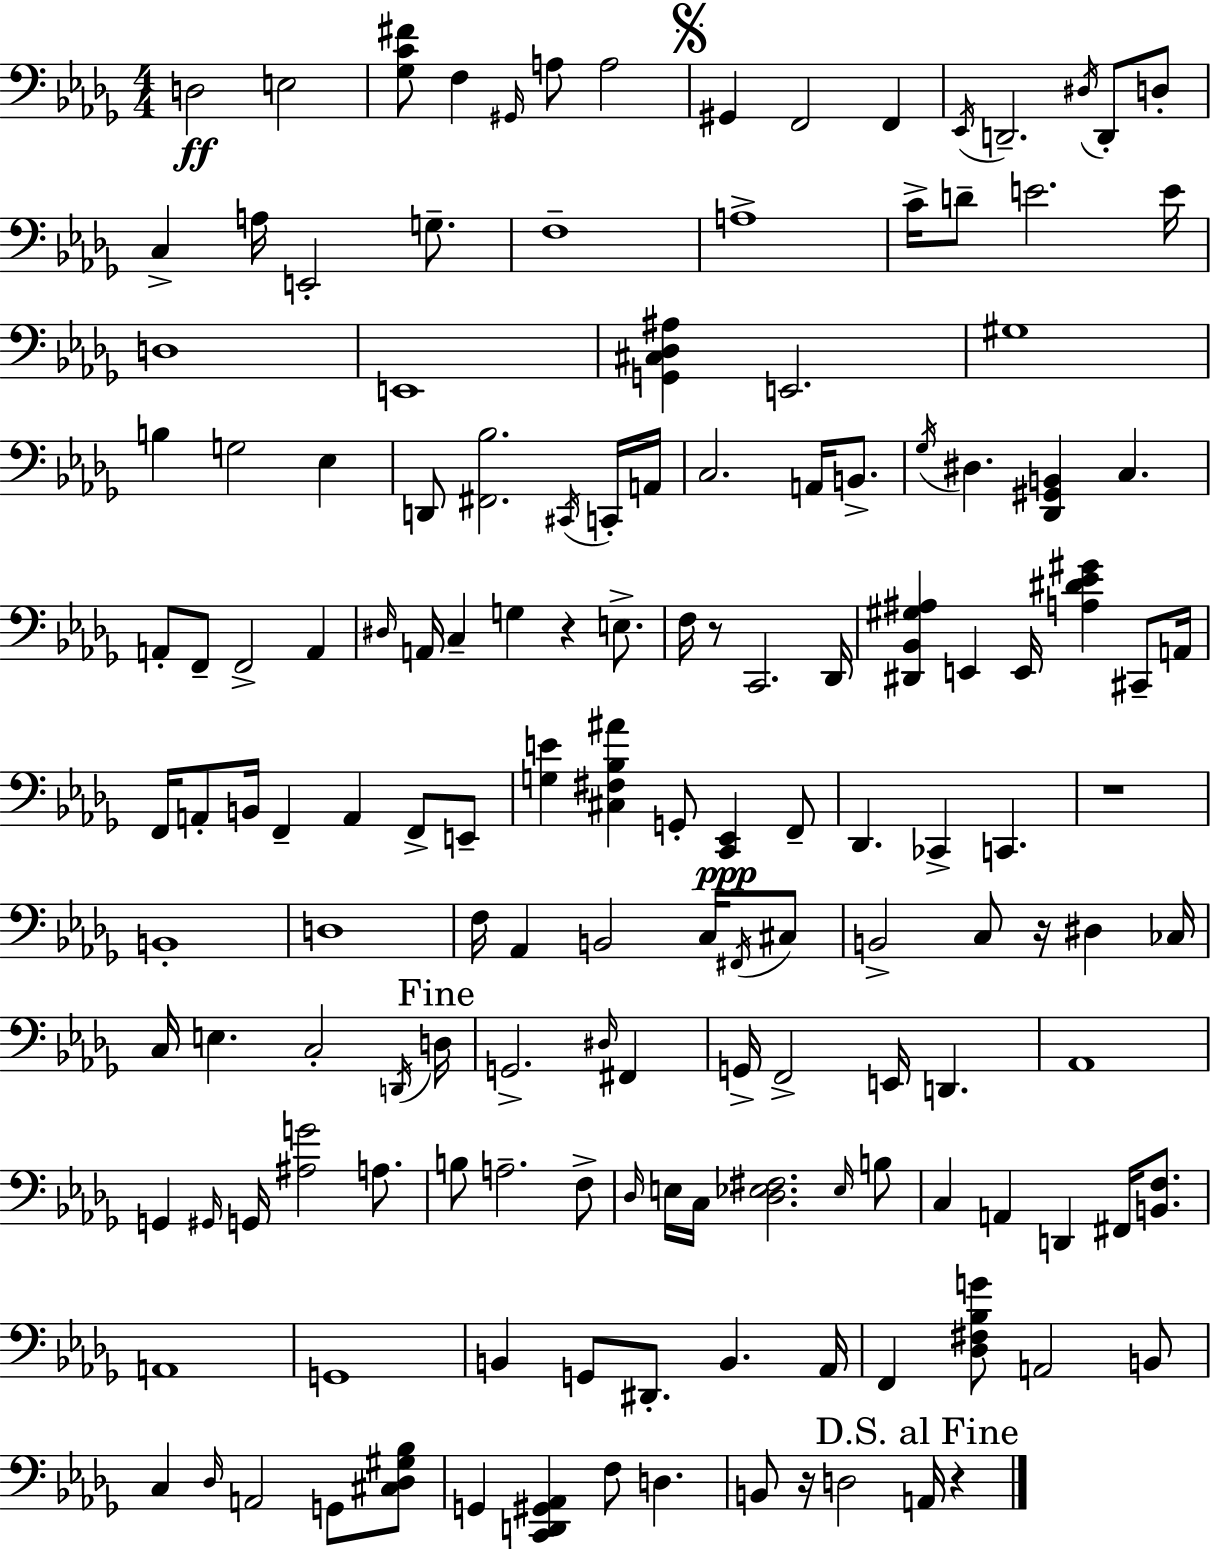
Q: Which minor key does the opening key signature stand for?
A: Bb minor